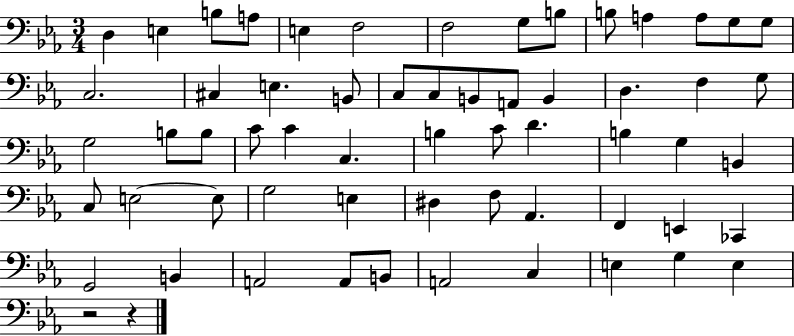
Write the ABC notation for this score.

X:1
T:
M:3/4
L:1/8
K:Eb clef=bass
D,2 =E,2 =B, =A, | =E,2 F,4 | F,4 G, =B, | =B, =A,2 =A, G, G, |
C,6 | ^C,2 =E,3 =B,, | C, C, =B,, =A,, =B,,2 | D,3 F,2 G, |
G,4 =B, =B, | C C2 C,3 | =B,2 C D3 | =B,2 G,2 =B,,2 |
C, =E,4- =E, | G,4 =E,2 | ^D,2 F, A,,3 | F,,2 =E,,2 _C,,2 |
G,,4 =B,,2 | =A,,4 =A,, =B,, | =A,,4 C,2 | =E,2 G,2 =E,2 |
z4 z2 |]